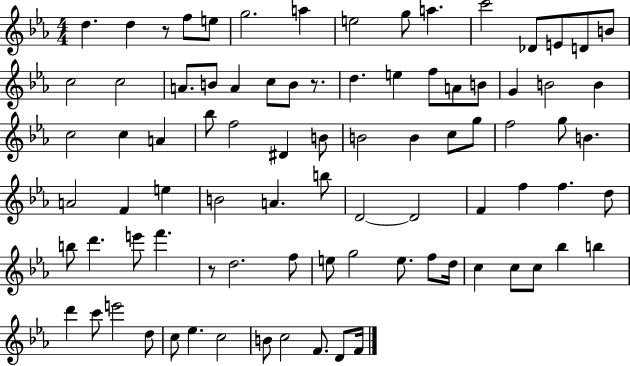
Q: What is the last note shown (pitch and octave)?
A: F4